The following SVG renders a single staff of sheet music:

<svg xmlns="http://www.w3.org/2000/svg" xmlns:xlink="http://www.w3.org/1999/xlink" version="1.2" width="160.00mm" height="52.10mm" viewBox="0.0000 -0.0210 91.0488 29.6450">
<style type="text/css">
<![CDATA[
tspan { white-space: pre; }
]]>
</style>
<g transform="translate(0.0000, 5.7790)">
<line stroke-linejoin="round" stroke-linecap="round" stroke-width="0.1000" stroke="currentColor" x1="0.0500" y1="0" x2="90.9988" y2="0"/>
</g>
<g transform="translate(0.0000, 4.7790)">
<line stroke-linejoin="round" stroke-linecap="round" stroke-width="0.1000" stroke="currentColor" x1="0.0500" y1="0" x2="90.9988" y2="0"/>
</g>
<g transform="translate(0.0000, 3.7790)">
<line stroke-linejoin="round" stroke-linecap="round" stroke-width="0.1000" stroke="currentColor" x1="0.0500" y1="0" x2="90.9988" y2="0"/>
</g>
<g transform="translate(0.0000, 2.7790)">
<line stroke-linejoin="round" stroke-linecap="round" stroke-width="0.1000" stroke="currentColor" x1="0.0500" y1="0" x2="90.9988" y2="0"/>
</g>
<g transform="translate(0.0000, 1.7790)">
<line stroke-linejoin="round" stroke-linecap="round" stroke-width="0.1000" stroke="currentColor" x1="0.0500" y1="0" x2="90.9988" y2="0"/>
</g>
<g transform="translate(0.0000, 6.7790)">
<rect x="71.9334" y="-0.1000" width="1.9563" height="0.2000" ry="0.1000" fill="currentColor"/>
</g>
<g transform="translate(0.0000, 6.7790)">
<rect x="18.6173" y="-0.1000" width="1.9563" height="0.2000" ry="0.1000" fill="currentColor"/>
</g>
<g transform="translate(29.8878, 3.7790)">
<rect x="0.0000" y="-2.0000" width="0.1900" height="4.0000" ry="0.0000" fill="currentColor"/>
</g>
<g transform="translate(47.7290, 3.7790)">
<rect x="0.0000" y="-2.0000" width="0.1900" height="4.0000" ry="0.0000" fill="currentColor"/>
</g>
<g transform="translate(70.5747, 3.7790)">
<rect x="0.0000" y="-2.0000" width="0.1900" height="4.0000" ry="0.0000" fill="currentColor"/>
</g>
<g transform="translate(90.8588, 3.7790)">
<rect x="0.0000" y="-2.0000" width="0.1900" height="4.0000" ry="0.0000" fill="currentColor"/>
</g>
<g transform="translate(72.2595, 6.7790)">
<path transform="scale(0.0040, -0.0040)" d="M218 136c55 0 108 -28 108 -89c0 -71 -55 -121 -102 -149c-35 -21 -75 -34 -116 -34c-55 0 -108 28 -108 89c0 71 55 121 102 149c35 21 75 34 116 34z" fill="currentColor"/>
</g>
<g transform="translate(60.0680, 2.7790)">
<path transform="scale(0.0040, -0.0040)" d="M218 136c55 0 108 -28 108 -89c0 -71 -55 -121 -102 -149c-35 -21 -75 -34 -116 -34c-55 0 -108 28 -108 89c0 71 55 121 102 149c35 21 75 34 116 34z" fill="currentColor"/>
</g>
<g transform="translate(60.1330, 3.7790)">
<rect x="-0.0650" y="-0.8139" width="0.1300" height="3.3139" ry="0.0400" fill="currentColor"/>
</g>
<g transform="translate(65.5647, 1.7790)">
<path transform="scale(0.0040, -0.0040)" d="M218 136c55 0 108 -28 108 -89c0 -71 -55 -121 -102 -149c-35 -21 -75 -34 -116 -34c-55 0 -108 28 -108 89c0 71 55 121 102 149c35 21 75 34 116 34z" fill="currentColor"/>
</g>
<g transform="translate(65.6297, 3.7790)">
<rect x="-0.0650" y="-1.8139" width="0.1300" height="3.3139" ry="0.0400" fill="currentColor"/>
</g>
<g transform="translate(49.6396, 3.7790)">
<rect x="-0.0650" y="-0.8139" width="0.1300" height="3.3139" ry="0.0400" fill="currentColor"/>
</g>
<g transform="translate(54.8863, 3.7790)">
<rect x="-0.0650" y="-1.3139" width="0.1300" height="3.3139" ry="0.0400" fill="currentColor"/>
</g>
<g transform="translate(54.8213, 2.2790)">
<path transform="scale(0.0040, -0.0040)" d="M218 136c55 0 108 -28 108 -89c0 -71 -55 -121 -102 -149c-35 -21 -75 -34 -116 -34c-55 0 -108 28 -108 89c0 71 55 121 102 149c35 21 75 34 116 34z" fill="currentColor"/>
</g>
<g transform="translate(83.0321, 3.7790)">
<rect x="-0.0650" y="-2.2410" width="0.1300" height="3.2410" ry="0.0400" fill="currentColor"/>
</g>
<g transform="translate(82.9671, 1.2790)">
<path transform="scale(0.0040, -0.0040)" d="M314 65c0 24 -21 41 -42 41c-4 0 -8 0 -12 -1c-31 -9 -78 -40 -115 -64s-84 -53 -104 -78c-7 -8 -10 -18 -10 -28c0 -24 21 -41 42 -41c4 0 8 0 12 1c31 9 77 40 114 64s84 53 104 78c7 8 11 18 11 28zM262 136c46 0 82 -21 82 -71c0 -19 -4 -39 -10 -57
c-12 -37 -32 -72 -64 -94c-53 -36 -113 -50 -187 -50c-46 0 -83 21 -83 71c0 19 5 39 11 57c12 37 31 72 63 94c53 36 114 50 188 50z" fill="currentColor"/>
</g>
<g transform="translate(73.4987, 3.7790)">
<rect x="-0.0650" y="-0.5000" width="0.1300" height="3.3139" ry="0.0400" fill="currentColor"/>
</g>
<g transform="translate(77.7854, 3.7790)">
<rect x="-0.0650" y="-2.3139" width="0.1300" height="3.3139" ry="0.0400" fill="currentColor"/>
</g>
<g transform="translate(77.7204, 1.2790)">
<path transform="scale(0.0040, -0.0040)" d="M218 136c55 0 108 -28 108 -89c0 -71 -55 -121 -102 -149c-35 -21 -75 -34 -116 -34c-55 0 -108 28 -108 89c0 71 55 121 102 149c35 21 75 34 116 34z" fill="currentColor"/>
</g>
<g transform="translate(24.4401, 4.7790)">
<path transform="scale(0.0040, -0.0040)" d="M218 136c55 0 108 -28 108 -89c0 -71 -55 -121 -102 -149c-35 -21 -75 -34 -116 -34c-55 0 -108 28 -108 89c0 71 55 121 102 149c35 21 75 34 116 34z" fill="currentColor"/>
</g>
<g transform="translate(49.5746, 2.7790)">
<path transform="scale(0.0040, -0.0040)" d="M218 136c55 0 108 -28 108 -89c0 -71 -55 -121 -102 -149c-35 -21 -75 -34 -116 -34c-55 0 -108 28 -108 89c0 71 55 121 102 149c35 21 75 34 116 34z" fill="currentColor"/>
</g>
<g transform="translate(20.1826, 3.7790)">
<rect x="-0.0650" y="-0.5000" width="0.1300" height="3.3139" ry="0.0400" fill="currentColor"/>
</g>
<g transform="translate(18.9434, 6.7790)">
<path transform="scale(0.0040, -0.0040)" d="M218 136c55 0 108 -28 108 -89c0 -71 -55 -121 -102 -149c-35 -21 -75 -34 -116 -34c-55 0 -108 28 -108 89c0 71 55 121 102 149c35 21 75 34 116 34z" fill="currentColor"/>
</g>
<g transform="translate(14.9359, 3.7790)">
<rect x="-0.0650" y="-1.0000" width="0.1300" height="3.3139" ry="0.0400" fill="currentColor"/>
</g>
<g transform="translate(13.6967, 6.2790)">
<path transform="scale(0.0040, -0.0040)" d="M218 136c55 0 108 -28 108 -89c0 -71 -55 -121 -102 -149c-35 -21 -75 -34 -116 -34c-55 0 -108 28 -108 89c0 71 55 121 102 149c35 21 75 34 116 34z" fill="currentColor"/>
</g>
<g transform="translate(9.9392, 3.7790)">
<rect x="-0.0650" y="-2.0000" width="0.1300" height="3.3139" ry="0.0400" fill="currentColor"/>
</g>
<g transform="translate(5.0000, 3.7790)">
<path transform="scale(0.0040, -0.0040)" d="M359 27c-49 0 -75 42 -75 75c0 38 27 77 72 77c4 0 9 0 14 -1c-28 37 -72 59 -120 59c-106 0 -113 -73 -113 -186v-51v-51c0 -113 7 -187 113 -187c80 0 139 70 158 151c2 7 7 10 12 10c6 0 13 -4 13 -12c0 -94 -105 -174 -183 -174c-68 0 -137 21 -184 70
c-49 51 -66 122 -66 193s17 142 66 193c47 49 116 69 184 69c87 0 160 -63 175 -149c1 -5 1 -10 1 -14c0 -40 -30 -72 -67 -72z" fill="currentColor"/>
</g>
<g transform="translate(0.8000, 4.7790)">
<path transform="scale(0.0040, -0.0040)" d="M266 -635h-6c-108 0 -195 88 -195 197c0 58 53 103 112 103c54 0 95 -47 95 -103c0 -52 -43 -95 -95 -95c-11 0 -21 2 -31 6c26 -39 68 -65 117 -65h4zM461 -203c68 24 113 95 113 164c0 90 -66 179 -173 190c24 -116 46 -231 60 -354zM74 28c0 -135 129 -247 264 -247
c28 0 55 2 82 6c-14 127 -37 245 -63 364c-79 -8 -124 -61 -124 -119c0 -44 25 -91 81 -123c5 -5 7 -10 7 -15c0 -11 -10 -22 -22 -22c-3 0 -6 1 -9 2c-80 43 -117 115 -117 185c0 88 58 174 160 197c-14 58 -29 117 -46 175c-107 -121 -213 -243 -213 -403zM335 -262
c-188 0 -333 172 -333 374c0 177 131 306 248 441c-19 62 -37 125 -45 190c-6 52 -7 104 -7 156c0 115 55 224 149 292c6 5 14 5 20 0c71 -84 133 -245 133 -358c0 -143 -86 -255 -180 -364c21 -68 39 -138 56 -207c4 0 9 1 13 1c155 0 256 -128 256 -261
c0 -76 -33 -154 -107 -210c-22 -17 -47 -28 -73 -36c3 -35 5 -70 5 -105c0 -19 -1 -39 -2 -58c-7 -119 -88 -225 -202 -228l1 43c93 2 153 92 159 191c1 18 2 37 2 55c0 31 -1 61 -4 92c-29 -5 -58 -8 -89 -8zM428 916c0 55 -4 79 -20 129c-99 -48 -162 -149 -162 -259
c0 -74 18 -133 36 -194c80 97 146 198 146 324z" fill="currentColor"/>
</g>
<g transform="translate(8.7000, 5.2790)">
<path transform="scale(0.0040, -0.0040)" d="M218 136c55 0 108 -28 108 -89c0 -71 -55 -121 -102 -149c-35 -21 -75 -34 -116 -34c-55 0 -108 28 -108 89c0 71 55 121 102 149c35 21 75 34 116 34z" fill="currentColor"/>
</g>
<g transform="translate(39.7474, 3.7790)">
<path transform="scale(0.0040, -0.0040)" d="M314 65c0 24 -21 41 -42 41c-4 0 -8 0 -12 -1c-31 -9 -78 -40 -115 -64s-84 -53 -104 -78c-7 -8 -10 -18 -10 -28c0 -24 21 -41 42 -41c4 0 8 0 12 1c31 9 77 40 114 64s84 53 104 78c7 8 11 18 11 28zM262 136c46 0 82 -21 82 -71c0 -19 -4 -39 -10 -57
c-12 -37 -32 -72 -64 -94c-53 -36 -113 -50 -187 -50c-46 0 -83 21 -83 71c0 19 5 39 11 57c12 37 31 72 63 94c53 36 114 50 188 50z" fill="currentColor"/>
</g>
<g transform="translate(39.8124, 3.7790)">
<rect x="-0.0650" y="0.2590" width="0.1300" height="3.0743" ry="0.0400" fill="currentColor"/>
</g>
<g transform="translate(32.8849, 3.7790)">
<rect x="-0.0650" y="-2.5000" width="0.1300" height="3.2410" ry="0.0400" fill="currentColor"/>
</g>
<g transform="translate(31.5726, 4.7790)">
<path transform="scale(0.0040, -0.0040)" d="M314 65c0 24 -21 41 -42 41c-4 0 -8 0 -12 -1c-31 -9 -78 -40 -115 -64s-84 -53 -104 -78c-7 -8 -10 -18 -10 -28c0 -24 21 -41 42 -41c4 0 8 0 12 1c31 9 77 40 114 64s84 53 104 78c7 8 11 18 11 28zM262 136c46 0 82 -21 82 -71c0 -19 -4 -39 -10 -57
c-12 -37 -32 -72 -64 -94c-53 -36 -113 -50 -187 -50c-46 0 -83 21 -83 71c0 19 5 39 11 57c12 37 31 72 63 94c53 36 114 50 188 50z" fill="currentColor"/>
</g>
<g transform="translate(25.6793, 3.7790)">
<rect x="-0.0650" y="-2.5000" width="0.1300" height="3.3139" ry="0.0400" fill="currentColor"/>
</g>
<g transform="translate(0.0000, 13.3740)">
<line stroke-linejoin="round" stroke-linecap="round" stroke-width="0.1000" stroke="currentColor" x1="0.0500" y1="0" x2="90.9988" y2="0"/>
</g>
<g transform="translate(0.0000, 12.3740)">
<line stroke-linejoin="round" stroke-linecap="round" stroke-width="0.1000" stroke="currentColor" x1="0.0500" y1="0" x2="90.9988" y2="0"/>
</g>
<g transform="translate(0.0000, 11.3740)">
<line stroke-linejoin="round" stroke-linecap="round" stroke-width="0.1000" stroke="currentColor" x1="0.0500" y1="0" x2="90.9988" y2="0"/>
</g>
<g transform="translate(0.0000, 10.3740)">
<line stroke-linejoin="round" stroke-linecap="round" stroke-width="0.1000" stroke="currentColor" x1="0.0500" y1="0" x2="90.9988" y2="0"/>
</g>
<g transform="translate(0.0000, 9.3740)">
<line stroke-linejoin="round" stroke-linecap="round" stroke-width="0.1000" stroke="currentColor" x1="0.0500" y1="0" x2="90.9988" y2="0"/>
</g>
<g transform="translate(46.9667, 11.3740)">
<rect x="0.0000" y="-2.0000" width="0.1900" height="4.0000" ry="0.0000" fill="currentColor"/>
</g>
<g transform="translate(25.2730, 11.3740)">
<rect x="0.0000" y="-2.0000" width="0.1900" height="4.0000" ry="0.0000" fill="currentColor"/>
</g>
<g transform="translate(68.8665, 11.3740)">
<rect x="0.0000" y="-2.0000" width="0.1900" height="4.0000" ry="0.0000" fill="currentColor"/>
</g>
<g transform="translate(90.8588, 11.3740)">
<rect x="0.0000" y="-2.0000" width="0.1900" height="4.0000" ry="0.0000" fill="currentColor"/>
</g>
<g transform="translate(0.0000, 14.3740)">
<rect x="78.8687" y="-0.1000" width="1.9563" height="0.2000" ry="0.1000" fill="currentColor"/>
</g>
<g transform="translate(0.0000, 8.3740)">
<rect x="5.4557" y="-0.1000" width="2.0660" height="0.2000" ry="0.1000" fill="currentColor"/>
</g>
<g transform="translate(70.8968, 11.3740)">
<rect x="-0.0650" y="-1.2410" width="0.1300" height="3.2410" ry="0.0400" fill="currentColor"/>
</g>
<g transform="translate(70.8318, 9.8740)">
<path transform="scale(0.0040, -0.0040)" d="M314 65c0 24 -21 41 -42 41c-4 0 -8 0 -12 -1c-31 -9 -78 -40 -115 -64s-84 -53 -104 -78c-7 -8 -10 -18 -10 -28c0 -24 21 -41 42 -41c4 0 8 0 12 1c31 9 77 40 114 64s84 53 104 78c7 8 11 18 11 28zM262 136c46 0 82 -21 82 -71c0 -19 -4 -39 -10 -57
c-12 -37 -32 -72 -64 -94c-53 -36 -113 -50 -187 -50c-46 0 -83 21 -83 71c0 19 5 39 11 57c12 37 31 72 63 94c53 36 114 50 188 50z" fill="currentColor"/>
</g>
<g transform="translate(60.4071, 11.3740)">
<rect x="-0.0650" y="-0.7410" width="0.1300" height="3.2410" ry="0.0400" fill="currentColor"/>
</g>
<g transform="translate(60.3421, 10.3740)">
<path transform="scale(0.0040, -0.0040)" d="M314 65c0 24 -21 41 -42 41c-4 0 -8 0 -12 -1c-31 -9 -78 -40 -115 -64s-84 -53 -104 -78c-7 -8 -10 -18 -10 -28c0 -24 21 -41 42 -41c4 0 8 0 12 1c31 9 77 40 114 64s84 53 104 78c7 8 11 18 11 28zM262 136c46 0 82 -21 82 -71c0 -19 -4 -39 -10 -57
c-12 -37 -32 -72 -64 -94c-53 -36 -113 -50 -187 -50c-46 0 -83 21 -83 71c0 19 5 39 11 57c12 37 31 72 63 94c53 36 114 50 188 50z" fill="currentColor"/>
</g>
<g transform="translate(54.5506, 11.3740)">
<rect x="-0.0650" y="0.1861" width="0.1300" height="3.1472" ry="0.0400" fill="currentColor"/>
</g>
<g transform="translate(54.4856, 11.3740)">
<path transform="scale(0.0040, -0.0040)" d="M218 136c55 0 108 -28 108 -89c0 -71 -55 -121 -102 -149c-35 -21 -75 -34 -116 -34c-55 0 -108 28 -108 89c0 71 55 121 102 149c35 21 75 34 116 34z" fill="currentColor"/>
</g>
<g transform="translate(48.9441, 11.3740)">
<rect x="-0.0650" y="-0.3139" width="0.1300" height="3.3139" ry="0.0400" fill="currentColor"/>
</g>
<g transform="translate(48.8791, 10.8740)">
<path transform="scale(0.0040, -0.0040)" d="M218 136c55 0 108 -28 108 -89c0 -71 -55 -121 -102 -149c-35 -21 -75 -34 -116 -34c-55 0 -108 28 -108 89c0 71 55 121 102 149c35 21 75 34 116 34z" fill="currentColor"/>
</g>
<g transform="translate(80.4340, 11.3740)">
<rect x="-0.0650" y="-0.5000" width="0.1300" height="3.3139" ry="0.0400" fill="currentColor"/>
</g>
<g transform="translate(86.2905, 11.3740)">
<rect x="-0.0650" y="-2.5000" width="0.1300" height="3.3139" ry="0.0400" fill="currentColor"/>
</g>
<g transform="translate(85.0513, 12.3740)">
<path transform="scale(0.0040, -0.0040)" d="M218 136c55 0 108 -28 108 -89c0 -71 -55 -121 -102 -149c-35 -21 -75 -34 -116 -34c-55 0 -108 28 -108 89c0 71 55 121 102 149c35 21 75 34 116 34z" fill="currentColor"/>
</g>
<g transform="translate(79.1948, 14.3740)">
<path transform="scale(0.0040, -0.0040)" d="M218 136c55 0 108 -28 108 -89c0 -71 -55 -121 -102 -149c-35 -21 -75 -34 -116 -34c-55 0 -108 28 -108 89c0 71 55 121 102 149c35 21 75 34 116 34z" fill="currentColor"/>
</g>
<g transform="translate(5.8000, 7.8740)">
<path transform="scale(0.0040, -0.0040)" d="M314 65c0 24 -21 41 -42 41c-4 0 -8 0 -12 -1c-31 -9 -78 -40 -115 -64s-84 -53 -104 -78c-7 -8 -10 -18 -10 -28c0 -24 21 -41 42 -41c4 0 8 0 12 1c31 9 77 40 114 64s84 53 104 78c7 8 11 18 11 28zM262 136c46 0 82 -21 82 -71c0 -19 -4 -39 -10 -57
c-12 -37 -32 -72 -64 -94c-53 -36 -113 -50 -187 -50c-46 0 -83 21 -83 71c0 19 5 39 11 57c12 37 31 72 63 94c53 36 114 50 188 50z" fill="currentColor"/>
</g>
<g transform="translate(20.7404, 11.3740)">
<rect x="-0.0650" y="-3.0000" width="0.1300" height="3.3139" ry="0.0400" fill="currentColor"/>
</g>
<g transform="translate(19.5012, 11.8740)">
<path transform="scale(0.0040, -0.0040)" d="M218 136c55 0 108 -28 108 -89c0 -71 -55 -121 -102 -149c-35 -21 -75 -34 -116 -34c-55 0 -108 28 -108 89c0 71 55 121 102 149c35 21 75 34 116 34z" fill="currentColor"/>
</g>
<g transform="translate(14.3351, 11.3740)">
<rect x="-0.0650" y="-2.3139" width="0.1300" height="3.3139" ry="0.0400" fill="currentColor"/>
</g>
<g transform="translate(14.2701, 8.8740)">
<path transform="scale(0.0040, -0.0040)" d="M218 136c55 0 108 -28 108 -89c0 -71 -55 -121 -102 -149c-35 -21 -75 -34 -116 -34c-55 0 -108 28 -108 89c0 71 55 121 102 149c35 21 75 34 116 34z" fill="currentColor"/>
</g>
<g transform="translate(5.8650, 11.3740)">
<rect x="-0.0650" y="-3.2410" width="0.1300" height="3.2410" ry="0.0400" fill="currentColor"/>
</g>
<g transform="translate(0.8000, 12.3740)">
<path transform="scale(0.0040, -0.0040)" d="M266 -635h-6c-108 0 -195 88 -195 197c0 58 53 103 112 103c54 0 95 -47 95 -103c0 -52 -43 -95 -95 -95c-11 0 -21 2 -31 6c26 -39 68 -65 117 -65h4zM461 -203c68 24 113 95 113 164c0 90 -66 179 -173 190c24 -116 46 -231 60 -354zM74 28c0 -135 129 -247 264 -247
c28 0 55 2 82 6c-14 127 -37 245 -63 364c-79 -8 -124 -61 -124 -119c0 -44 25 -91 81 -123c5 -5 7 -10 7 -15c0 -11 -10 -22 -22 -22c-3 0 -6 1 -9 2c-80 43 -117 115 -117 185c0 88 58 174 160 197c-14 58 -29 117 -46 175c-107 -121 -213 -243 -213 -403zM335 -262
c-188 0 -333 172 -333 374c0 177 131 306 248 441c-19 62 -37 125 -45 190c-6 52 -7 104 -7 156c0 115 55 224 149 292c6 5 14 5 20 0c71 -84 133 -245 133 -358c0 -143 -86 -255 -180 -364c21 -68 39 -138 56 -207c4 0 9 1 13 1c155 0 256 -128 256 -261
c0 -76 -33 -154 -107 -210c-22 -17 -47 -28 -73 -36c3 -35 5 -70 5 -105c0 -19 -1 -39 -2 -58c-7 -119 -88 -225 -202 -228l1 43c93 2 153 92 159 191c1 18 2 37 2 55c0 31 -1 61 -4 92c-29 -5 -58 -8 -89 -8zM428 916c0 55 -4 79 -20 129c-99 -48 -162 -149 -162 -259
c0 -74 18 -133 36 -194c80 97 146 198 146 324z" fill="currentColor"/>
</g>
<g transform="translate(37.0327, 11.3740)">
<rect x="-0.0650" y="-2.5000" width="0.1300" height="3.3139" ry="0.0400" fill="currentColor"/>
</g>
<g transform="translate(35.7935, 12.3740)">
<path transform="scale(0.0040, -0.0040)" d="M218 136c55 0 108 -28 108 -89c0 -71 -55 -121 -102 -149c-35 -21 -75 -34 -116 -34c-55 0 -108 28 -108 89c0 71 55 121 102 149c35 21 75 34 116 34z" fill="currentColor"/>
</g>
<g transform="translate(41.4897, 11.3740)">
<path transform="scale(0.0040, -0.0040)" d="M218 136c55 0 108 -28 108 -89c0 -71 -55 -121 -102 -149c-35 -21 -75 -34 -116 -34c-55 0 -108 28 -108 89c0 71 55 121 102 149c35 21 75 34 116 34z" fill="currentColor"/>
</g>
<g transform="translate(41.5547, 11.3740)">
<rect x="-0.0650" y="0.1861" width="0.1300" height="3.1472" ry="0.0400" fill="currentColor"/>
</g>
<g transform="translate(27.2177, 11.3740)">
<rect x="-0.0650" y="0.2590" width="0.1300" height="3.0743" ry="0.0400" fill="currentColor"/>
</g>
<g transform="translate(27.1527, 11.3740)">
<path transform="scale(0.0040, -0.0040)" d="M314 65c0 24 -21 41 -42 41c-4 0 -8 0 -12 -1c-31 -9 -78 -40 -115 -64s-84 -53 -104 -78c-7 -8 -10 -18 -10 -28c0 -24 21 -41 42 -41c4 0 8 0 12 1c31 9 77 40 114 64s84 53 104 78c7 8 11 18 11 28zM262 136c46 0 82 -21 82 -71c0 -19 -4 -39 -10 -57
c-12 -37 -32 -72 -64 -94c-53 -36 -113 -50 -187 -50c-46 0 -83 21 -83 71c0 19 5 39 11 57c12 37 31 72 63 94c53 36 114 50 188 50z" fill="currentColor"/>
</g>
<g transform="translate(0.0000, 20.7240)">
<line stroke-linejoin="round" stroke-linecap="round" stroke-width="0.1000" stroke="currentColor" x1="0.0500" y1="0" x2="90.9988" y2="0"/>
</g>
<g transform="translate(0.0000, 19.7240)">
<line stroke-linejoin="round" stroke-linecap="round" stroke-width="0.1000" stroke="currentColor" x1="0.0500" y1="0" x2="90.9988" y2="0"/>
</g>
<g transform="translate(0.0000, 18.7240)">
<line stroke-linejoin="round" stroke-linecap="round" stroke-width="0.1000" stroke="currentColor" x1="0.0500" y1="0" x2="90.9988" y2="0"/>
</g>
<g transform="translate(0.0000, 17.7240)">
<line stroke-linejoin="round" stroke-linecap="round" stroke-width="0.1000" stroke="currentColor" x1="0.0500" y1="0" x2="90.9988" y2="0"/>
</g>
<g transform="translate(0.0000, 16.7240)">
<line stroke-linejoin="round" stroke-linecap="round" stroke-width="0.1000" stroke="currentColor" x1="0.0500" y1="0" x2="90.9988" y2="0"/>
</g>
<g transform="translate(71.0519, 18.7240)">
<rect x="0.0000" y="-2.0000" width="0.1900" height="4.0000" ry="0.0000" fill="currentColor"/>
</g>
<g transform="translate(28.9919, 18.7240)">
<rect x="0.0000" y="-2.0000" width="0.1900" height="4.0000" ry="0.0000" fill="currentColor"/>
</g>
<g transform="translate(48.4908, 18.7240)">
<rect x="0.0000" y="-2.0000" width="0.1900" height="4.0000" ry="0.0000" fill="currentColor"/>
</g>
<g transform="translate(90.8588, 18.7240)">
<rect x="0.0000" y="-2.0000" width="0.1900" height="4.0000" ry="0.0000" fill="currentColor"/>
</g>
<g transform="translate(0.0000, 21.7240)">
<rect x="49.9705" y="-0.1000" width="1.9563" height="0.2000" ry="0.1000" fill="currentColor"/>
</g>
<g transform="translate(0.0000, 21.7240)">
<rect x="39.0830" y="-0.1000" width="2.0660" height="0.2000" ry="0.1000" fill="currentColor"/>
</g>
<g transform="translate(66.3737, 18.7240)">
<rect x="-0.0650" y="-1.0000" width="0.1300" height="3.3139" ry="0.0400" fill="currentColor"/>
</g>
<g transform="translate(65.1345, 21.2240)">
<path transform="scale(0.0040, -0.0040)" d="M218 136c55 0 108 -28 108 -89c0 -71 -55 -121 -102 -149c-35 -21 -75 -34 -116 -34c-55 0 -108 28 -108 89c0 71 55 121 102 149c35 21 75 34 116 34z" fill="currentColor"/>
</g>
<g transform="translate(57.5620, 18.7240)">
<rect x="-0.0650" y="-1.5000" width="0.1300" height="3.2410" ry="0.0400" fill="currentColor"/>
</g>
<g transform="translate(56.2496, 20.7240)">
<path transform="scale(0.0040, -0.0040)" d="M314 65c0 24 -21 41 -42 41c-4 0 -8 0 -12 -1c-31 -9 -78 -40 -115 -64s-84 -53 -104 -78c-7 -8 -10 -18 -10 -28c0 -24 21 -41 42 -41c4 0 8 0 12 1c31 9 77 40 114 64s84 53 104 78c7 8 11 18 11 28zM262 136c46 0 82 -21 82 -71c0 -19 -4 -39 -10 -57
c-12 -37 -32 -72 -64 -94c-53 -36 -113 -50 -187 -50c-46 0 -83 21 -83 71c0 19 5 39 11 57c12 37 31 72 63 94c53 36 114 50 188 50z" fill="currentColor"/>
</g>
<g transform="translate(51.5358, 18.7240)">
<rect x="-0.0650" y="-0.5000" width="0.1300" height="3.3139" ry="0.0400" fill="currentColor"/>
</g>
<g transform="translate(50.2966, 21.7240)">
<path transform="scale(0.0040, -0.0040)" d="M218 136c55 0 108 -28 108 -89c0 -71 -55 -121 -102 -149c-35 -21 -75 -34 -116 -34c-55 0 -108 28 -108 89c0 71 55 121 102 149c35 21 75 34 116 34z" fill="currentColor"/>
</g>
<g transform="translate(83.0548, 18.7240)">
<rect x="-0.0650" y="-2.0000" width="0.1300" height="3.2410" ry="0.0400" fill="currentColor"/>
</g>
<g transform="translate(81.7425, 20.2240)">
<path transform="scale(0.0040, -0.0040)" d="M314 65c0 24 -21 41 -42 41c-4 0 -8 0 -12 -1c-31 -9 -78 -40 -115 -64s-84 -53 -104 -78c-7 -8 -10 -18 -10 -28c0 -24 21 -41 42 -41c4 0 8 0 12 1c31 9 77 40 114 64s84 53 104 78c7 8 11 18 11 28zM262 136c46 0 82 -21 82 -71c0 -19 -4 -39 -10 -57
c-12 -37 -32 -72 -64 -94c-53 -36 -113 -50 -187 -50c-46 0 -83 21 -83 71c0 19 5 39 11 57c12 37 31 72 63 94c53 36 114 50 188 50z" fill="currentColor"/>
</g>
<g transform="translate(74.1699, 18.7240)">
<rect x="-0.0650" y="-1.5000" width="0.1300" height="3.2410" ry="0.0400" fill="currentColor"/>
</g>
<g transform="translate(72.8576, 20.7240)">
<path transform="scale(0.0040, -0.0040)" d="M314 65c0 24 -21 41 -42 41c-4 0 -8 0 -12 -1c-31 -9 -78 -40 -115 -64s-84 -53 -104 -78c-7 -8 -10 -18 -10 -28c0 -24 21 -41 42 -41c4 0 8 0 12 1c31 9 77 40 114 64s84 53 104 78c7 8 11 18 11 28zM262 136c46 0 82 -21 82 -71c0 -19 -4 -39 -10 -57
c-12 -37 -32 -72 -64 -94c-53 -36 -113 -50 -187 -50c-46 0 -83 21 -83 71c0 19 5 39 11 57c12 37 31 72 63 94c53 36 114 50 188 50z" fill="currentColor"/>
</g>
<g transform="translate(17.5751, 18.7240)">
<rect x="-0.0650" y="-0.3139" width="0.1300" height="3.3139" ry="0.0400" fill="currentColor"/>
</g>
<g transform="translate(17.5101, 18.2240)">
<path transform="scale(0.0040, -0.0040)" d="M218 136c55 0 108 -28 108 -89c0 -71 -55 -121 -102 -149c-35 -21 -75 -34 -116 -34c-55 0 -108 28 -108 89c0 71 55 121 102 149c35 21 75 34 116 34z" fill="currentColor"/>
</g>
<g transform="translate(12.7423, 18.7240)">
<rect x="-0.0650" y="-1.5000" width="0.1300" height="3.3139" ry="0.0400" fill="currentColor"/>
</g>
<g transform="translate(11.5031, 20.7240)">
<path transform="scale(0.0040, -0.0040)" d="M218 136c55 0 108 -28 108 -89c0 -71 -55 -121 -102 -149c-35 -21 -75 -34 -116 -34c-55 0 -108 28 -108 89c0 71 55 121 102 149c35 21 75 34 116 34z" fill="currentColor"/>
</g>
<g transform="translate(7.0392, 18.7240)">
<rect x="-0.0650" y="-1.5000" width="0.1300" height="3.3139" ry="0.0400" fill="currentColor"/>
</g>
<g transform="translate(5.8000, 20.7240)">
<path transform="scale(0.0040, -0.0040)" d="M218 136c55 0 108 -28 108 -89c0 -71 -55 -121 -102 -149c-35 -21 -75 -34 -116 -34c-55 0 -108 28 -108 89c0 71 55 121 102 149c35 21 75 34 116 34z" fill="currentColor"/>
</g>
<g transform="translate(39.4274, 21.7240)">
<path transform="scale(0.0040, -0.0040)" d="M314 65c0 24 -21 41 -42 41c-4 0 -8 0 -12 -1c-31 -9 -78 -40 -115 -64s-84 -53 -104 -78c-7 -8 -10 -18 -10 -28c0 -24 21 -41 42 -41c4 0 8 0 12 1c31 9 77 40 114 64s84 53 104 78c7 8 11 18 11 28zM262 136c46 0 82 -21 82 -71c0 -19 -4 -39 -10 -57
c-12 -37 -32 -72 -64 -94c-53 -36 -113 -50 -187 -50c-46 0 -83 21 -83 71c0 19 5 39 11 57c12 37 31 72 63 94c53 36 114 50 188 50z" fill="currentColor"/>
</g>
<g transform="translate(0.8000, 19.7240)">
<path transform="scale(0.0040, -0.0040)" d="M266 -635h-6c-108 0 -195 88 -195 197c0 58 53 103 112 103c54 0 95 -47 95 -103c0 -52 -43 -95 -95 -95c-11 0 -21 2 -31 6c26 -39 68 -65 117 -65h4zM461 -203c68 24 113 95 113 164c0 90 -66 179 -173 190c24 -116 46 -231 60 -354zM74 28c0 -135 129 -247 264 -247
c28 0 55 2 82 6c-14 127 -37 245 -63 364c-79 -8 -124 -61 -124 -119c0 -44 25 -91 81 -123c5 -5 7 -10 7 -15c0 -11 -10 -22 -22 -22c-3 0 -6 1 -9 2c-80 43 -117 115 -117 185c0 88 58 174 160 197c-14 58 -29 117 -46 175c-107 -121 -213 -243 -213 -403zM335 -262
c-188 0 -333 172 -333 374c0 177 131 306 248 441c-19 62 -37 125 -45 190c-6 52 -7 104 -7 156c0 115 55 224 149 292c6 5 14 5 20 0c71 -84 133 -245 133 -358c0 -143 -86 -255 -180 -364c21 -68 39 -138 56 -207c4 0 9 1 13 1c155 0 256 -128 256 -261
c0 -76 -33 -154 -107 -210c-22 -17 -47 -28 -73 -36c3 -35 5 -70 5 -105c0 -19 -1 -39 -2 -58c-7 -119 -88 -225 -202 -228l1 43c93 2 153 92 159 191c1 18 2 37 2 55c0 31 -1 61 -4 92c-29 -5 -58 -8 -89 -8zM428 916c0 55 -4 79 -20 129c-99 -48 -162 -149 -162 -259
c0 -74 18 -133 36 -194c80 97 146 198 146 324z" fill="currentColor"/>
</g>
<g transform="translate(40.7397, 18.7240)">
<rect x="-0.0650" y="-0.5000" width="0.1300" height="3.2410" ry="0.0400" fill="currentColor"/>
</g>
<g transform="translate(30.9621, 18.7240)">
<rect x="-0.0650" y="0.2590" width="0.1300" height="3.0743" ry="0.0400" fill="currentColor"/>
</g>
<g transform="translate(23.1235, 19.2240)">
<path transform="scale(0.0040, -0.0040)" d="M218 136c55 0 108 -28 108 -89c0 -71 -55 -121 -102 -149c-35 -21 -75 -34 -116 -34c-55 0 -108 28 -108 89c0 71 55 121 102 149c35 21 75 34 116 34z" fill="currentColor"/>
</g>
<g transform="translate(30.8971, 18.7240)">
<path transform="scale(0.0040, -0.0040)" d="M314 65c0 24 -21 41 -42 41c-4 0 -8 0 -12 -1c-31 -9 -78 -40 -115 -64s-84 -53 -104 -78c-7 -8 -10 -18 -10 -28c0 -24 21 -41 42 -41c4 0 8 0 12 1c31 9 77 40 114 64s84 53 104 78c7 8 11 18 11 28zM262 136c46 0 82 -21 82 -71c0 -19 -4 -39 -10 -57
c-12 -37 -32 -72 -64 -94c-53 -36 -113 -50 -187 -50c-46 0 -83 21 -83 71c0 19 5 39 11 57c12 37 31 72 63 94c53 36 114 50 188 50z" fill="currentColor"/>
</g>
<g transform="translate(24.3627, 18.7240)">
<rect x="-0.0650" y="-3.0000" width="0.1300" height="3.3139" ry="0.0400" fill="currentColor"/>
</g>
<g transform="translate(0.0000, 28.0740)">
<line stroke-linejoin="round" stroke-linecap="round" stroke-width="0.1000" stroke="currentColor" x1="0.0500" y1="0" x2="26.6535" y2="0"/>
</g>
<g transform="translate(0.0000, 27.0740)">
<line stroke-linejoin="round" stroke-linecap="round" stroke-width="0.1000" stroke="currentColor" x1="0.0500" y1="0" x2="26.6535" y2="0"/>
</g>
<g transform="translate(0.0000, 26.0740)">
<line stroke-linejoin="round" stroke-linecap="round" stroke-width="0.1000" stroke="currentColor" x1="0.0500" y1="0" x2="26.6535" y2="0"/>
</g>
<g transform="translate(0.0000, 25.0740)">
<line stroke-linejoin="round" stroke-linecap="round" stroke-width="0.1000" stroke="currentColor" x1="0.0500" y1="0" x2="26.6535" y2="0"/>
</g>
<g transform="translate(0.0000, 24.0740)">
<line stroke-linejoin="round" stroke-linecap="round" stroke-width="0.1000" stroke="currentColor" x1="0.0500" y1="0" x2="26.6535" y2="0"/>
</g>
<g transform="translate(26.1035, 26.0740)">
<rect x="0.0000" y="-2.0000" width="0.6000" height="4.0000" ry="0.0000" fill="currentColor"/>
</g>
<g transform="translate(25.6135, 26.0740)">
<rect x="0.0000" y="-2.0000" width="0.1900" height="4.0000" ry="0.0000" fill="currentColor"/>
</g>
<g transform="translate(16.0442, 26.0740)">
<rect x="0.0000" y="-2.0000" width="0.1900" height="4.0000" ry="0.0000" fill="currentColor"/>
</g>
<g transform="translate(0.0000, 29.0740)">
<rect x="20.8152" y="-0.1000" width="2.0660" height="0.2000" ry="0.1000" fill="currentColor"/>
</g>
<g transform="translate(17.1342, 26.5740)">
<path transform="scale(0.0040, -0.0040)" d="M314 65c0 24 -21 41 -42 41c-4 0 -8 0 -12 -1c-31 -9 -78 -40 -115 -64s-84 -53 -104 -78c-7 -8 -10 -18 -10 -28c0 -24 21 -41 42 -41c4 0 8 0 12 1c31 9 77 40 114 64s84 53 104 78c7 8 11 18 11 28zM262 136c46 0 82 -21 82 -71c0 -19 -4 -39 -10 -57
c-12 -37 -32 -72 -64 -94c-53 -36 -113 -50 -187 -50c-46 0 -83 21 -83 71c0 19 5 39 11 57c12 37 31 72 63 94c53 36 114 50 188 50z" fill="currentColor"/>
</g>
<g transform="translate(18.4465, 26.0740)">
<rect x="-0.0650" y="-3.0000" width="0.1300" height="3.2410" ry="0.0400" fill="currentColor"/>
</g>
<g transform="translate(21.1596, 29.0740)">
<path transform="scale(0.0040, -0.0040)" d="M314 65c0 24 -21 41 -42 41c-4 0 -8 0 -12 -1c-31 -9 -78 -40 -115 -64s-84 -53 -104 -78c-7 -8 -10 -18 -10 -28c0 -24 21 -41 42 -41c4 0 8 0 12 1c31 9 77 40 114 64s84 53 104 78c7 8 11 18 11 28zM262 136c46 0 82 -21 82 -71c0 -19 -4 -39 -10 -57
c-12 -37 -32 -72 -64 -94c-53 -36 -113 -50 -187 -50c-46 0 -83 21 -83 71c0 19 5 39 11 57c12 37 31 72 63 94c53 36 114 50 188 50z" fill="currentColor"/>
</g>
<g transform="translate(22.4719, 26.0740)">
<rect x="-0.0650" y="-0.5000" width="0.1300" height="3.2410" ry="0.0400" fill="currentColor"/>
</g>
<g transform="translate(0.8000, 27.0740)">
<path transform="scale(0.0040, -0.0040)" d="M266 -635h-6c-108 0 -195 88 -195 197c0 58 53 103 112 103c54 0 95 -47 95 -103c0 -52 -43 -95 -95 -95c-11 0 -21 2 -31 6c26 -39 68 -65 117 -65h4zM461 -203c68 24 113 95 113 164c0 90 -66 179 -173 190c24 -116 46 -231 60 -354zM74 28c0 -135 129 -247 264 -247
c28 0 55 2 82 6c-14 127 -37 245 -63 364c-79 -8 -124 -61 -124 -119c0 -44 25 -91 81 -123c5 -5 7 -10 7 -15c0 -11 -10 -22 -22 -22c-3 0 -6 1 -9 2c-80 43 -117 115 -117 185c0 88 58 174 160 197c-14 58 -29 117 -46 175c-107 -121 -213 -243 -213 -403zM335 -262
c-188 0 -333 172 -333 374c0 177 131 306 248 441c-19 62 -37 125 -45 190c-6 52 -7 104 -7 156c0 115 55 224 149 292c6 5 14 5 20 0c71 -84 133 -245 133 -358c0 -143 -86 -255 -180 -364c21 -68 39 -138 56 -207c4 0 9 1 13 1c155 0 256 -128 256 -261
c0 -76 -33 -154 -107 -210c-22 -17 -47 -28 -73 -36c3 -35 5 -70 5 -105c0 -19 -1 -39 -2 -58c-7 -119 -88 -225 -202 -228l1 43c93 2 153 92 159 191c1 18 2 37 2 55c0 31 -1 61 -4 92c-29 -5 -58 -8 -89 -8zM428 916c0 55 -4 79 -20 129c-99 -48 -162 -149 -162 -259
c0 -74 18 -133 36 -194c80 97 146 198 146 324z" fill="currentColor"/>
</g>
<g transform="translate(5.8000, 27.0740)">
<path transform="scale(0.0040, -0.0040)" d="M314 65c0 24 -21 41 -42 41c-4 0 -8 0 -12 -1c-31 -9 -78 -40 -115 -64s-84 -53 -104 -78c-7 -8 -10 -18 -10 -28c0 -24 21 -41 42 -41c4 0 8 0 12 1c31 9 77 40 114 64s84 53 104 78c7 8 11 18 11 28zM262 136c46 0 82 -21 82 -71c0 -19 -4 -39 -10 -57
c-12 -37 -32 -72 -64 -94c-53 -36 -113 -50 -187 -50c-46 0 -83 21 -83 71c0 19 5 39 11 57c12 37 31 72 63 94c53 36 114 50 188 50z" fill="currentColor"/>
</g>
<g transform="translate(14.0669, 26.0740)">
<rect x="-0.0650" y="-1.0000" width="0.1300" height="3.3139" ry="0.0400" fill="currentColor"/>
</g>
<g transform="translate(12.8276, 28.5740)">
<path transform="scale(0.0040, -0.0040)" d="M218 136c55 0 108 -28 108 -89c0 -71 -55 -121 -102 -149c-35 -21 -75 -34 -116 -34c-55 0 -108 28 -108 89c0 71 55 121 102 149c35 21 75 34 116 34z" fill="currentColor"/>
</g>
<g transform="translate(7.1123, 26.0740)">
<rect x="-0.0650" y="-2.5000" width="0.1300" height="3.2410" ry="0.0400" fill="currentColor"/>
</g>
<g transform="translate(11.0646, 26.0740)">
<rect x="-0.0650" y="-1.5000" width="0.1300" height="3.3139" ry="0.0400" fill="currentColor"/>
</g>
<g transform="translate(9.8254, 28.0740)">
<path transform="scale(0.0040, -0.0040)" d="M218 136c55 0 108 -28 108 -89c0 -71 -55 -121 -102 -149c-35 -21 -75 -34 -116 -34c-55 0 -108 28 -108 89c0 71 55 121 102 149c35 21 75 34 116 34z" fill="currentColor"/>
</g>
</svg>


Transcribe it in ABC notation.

X:1
T:
M:C
L:1/8
K:C
F2 D2 C2 G2 | G4 B4 | d2 e2 d2 f2 | C2 g2 g4 |
b4 g2 A2 | B4 G2 B2 | c2 B2 d4 | e4 C2 G2 |
E2 E2 c2 A2 | B4 C4 | C2 E4 D2 | E4 F4 |
G4 E2 D2 | A4 C4 |]